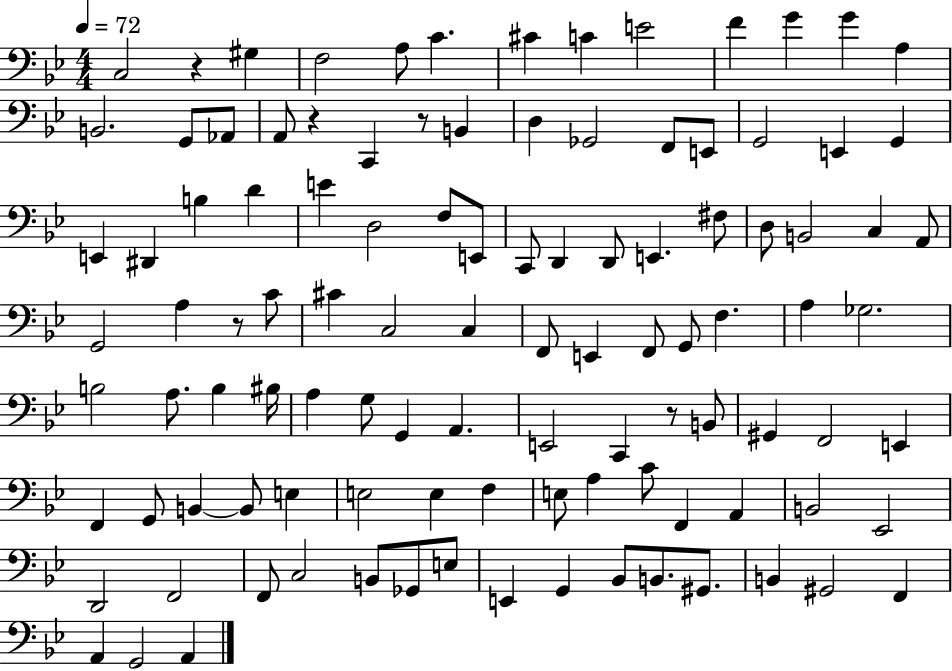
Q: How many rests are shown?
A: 5